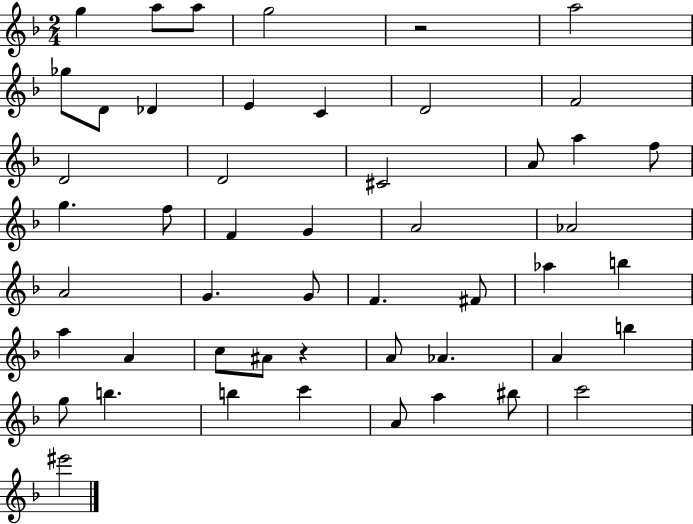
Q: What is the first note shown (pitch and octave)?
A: G5